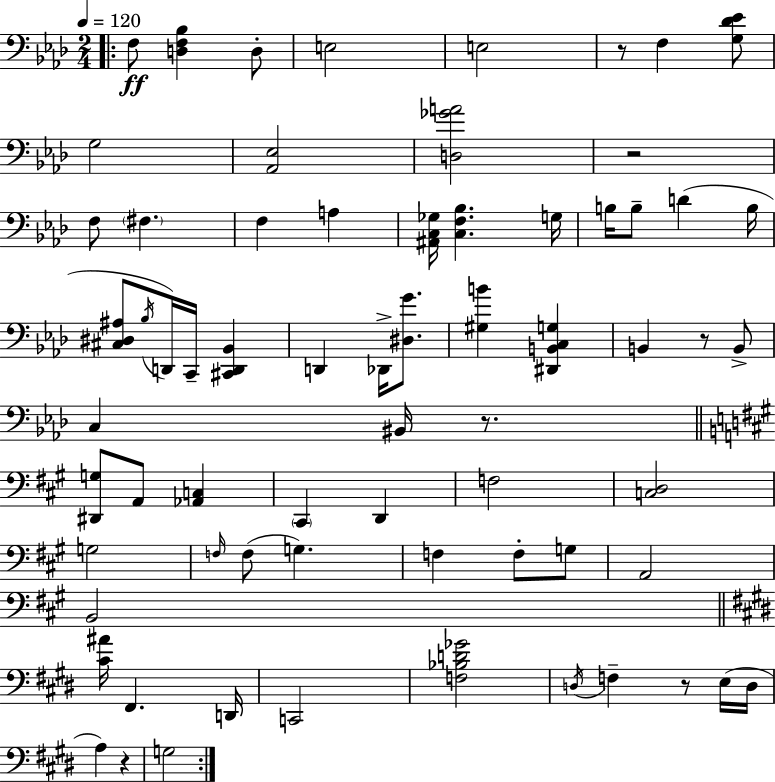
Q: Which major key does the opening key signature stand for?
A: Ab major